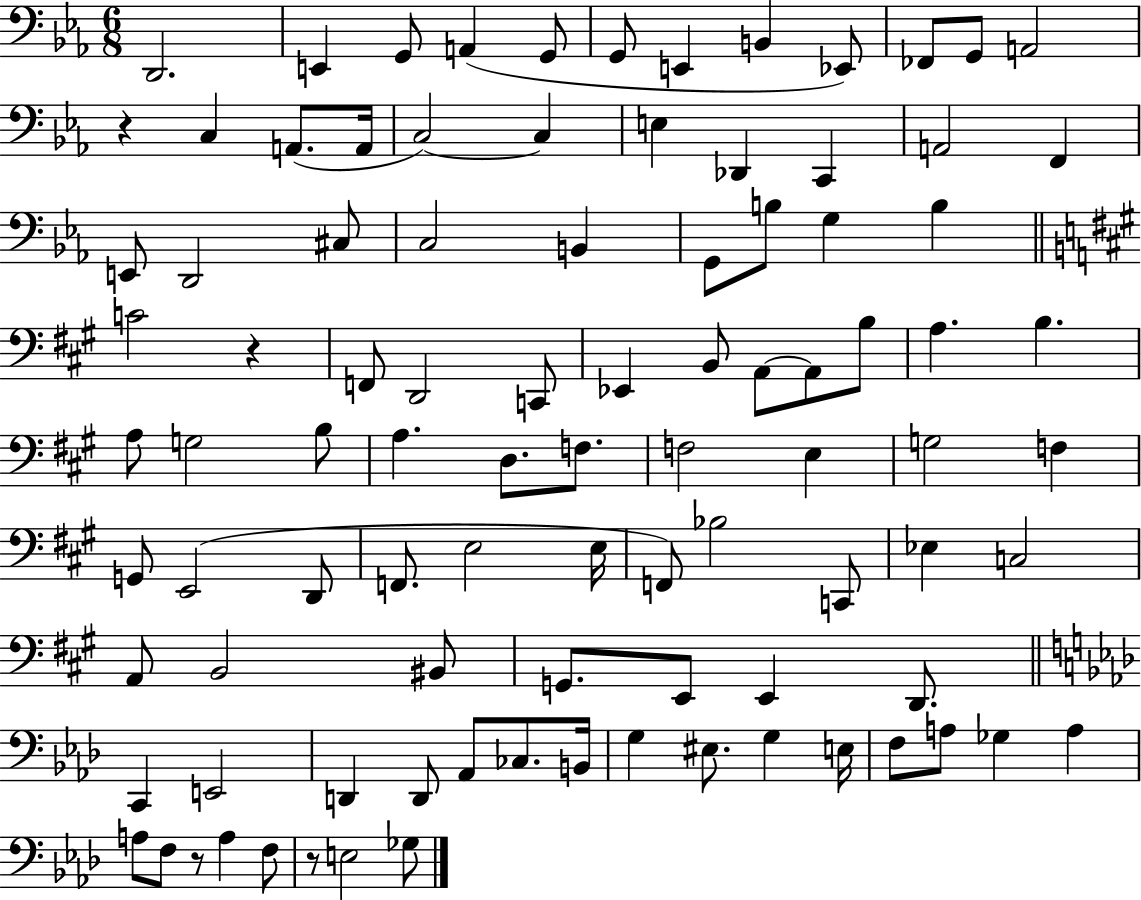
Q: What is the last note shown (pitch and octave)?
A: Gb3